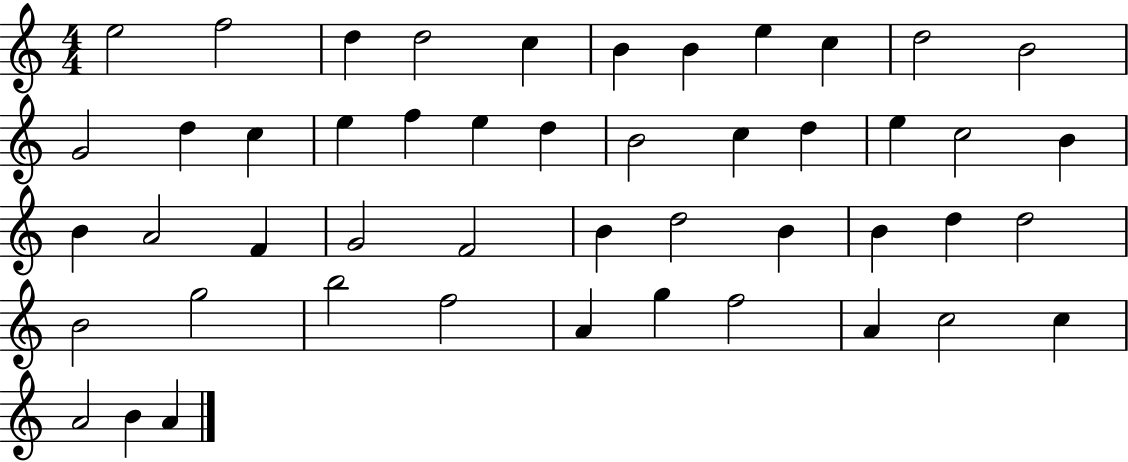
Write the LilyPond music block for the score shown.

{
  \clef treble
  \numericTimeSignature
  \time 4/4
  \key c \major
  e''2 f''2 | d''4 d''2 c''4 | b'4 b'4 e''4 c''4 | d''2 b'2 | \break g'2 d''4 c''4 | e''4 f''4 e''4 d''4 | b'2 c''4 d''4 | e''4 c''2 b'4 | \break b'4 a'2 f'4 | g'2 f'2 | b'4 d''2 b'4 | b'4 d''4 d''2 | \break b'2 g''2 | b''2 f''2 | a'4 g''4 f''2 | a'4 c''2 c''4 | \break a'2 b'4 a'4 | \bar "|."
}